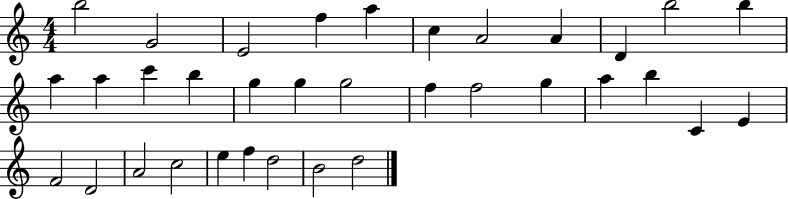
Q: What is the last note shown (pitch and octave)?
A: D5